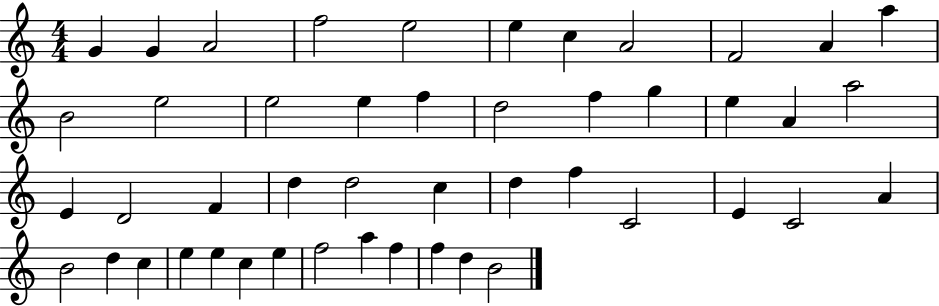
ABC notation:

X:1
T:
M:4/4
L:1/8
K:C
G2 G2 A4 | f4 e4 | e2 c2 A4 | F4 A2 a2 |
B4 e4 | e4 e2 f2 | d4 f2 g2 | e2 A2 a4 |
E2 D4 F2 | d2 d4 c2 | d2 f2 C4 | E2 C4 A2 |
B4 d2 c2 | e2 e2 c2 e2 | f4 a2 f2 | f2 d2 B4 |]